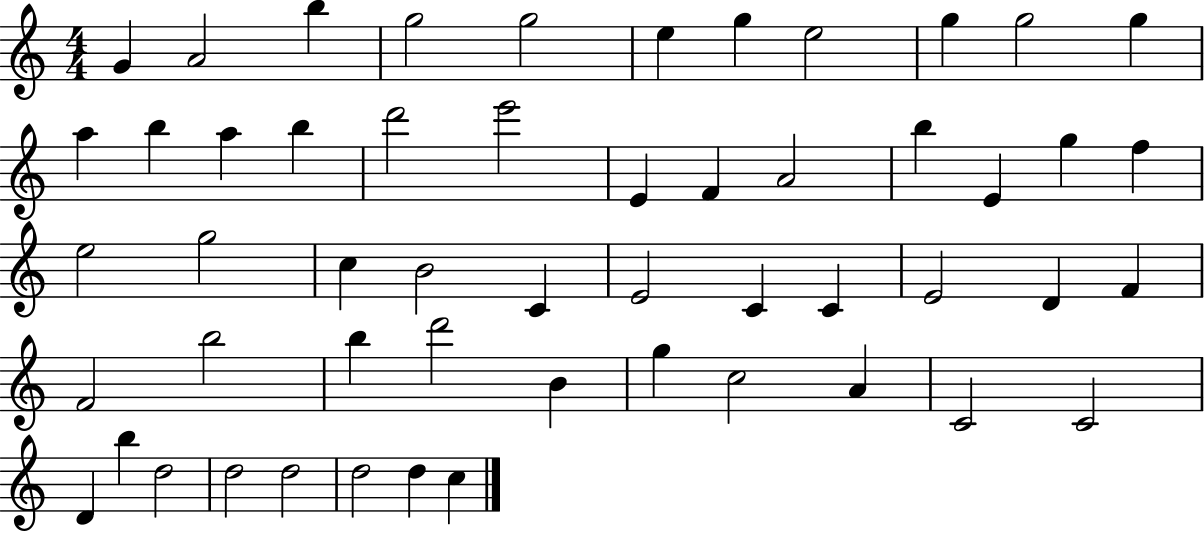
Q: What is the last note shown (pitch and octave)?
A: C5